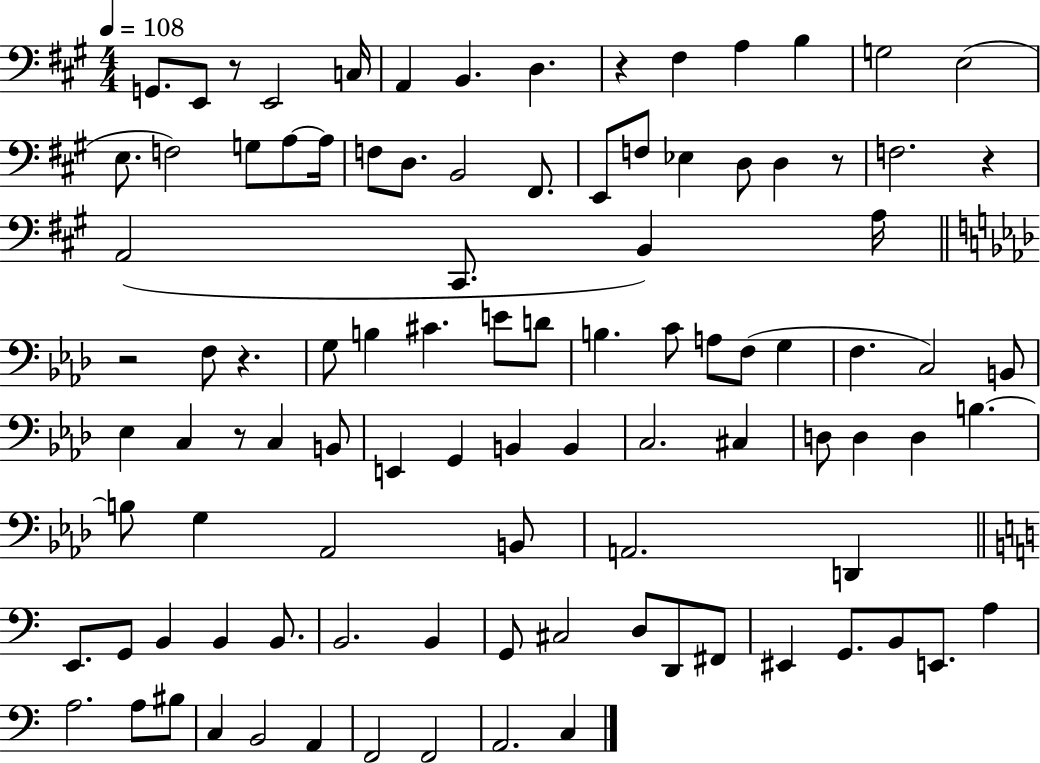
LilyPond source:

{
  \clef bass
  \numericTimeSignature
  \time 4/4
  \key a \major
  \tempo 4 = 108
  g,8. e,8 r8 e,2 c16 | a,4 b,4. d4. | r4 fis4 a4 b4 | g2 e2( | \break e8. f2) g8 a8~ a16 | f8 d8. b,2 fis,8. | e,8 f8 ees4 d8 d4 r8 | f2. r4 | \break a,2( cis,8. b,4) a16 | \bar "||" \break \key aes \major r2 f8 r4. | g8 b4 cis'4. e'8 d'8 | b4. c'8 a8 f8( g4 | f4. c2) b,8 | \break ees4 c4 r8 c4 b,8 | e,4 g,4 b,4 b,4 | c2. cis4 | d8 d4 d4 b4.~ | \break b8 g4 aes,2 b,8 | a,2. d,4 | \bar "||" \break \key a \minor e,8. g,8 b,4 b,4 b,8. | b,2. b,4 | g,8 cis2 d8 d,8 fis,8 | eis,4 g,8. b,8 e,8. a4 | \break a2. a8 bis8 | c4 b,2 a,4 | f,2 f,2 | a,2. c4 | \break \bar "|."
}